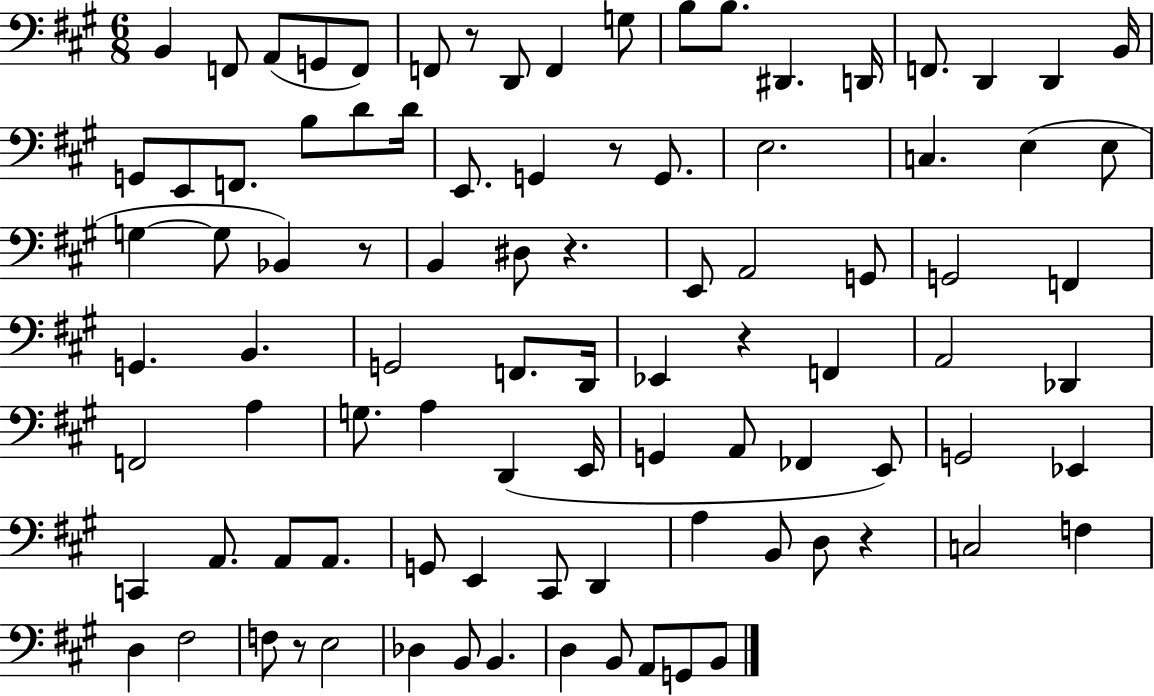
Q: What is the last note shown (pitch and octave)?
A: B2